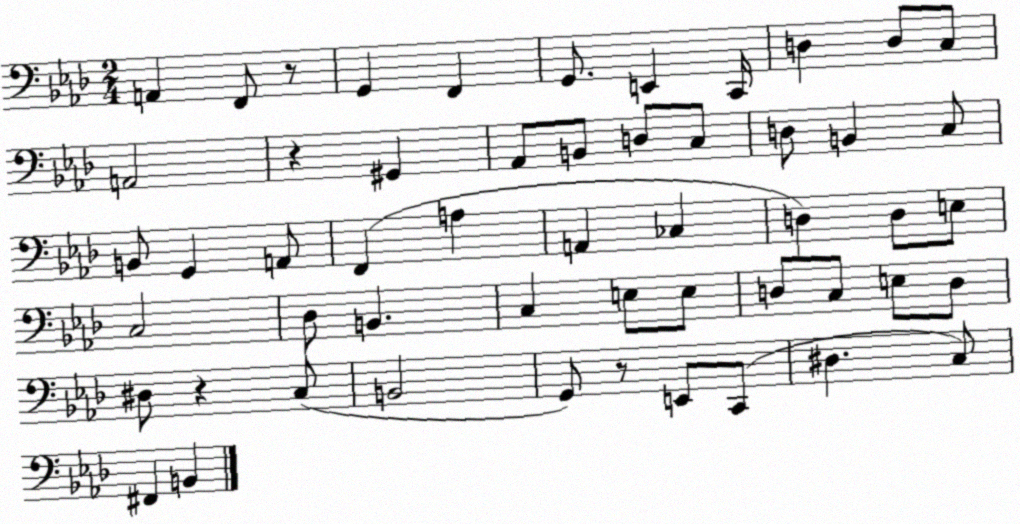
X:1
T:
M:2/4
L:1/8
K:Ab clef=bass
=A,,2 F,, z | G,,2 F,,2 | G,,3/2 =E,,2 C,,/2 | =D,2 =D, C, |
=A,,4 | z2 ^G,,2 | A,, =B,, =D, C, | =D, =B,,2 C, |
=B,, G,,2 =A,, | (F,,2 =A,2 | =A,,2 _C,2 | =D,2) =D, =E, |
C,4 | D, =B,,3 | C,2 =E, =E, | =D, C, =E, =D, |
^D, z2 (C, | =B,,4 | G,,) z =E,, (C,, | ^D,3 C,) |
^F,,2 =B,,2 |]